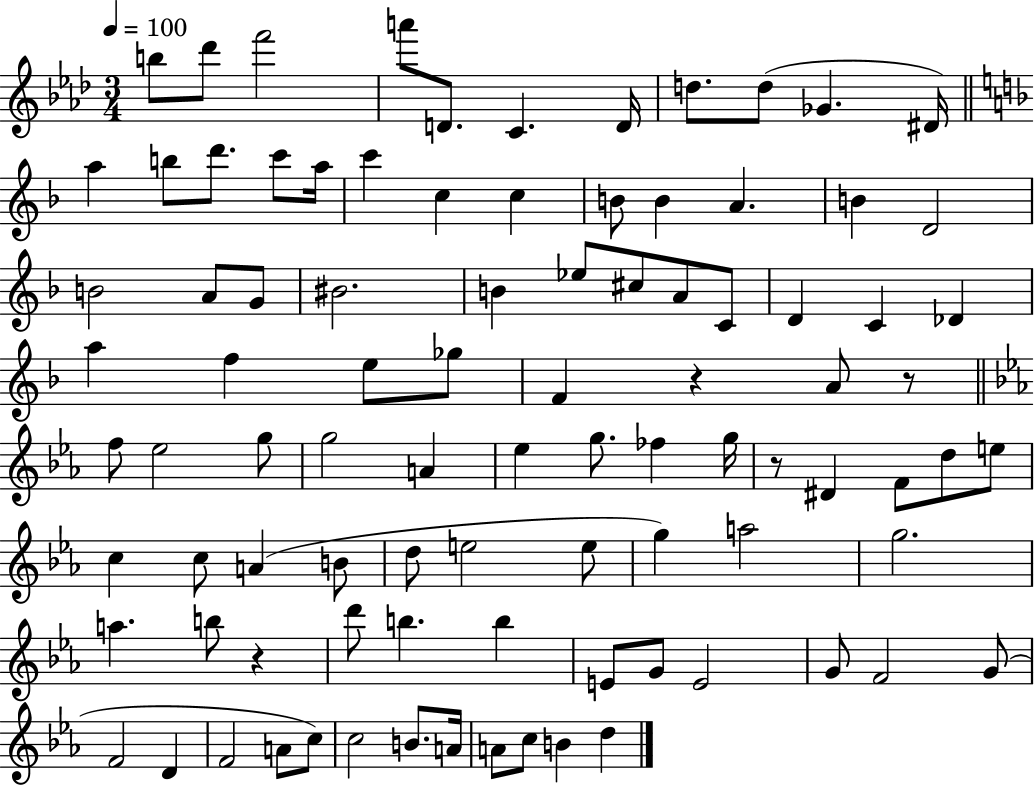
X:1
T:
M:3/4
L:1/8
Q:1/4=100
K:Ab
=b d' f'4 | =a' =D3/2 C3 =D/2 | =d3/2 (=d _G3 ^D/2) ||
K:Dm
a2 =b d'3/2 c' a/2 | c'2 c2 c2 | =B =B2 A3 | =B2 D4 |
=B4 A G | ^B6 | =B2 _e ^c A =C | D2 C2 _D2 |
a2 f2 e _g | F2 z2 A z ||
K:Cm
f e4 g | g4 =A2 | e2 g3/2 _f2 g/2 | z ^D2 F =d =e |
c2 c (=A2 =B | d =e4 =e | g2) =a4 | g6 |
=a3 =b z2 | d' =b3 =b2 | =E G =E4 | G F4 (G |
F4 D2 | F4 =A c) | c4 =B3/2 =A/2 | =A c =B2 d2 |]